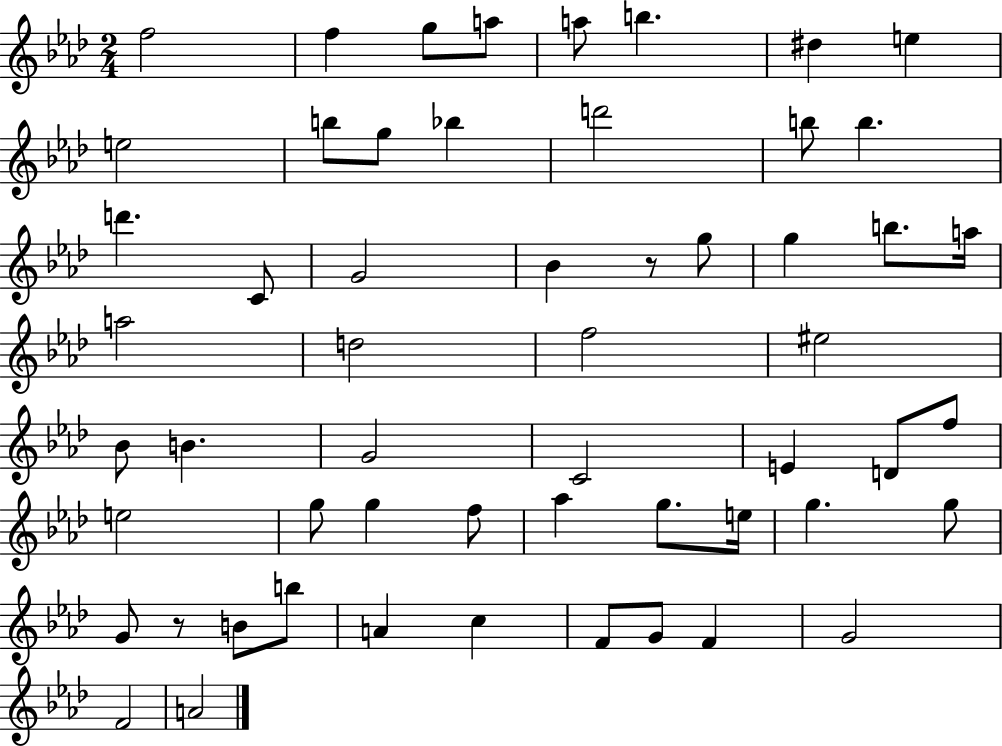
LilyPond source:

{
  \clef treble
  \numericTimeSignature
  \time 2/4
  \key aes \major
  f''2 | f''4 g''8 a''8 | a''8 b''4. | dis''4 e''4 | \break e''2 | b''8 g''8 bes''4 | d'''2 | b''8 b''4. | \break d'''4. c'8 | g'2 | bes'4 r8 g''8 | g''4 b''8. a''16 | \break a''2 | d''2 | f''2 | eis''2 | \break bes'8 b'4. | g'2 | c'2 | e'4 d'8 f''8 | \break e''2 | g''8 g''4 f''8 | aes''4 g''8. e''16 | g''4. g''8 | \break g'8 r8 b'8 b''8 | a'4 c''4 | f'8 g'8 f'4 | g'2 | \break f'2 | a'2 | \bar "|."
}